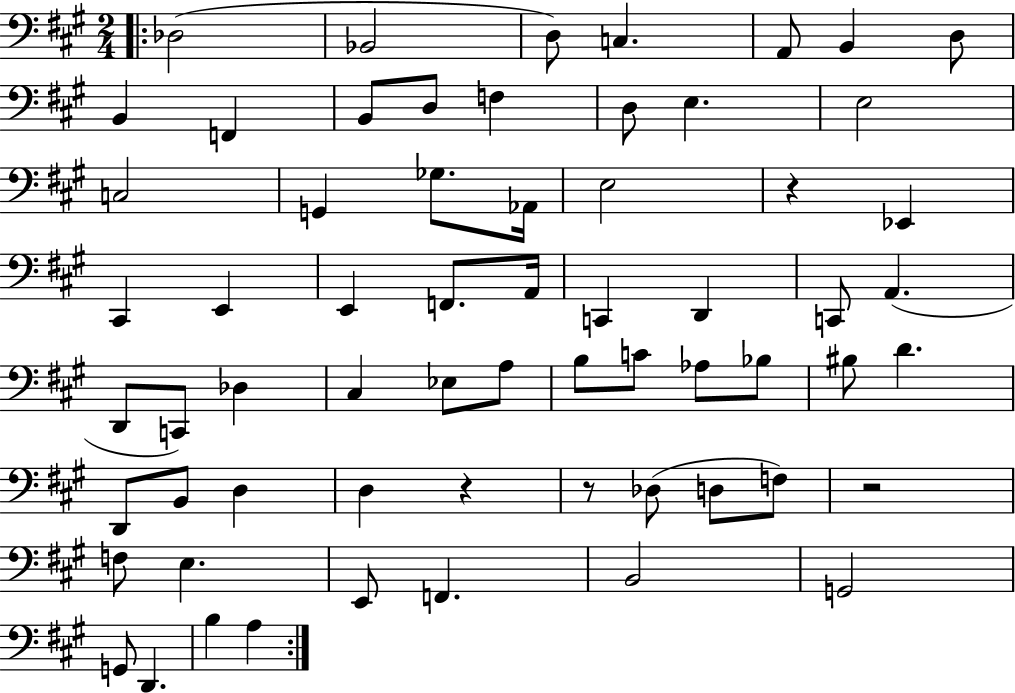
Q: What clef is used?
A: bass